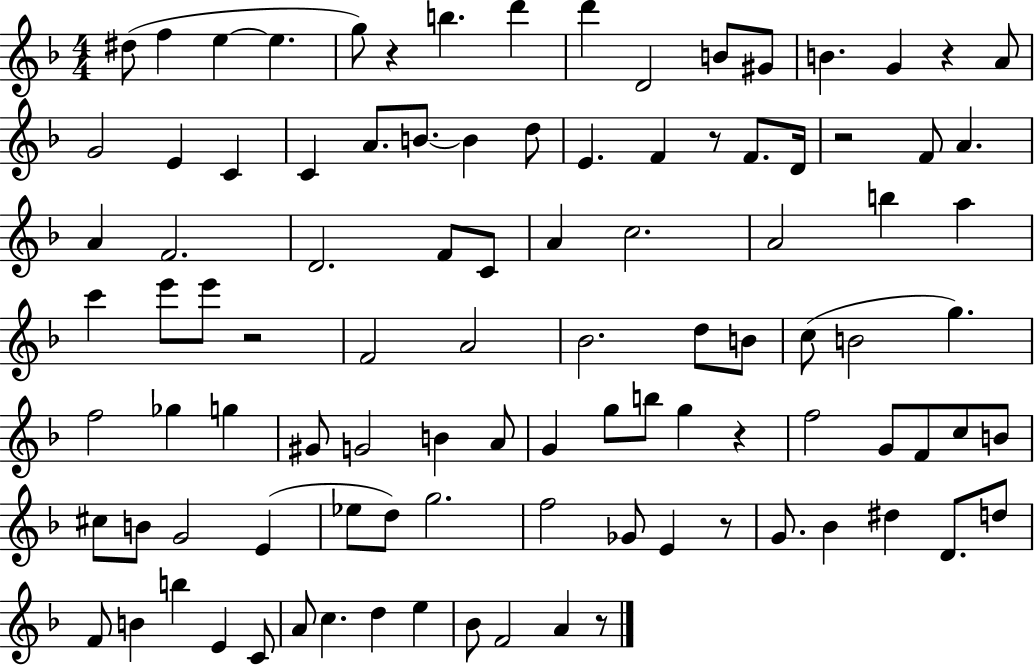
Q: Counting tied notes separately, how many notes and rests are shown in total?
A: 100